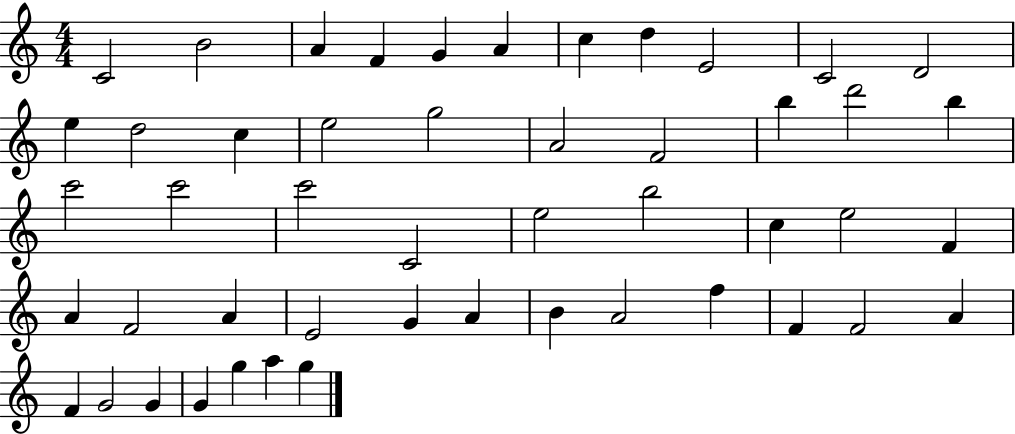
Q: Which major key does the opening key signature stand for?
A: C major